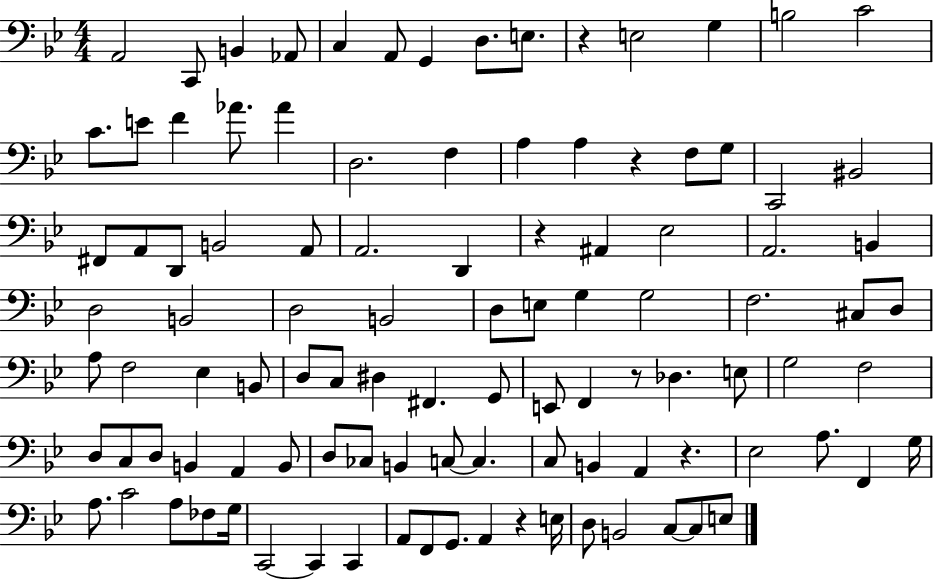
{
  \clef bass
  \numericTimeSignature
  \time 4/4
  \key bes \major
  a,2 c,8 b,4 aes,8 | c4 a,8 g,4 d8. e8. | r4 e2 g4 | b2 c'2 | \break c'8. e'8 f'4 aes'8. aes'4 | d2. f4 | a4 a4 r4 f8 g8 | c,2 bis,2 | \break fis,8 a,8 d,8 b,2 a,8 | a,2. d,4 | r4 ais,4 ees2 | a,2. b,4 | \break d2 b,2 | d2 b,2 | d8 e8 g4 g2 | f2. cis8 d8 | \break a8 f2 ees4 b,8 | d8 c8 dis4 fis,4. g,8 | e,8 f,4 r8 des4. e8 | g2 f2 | \break d8 c8 d8 b,4 a,4 b,8 | d8 ces8 b,4 c8~ c4. | c8 b,4 a,4 r4. | ees2 a8. f,4 g16 | \break a8. c'2 a8 fes8 g16 | c,2~ c,4 c,4 | a,8 f,8 g,8. a,4 r4 e16 | d8 b,2 c8~ c8 e8 | \break \bar "|."
}